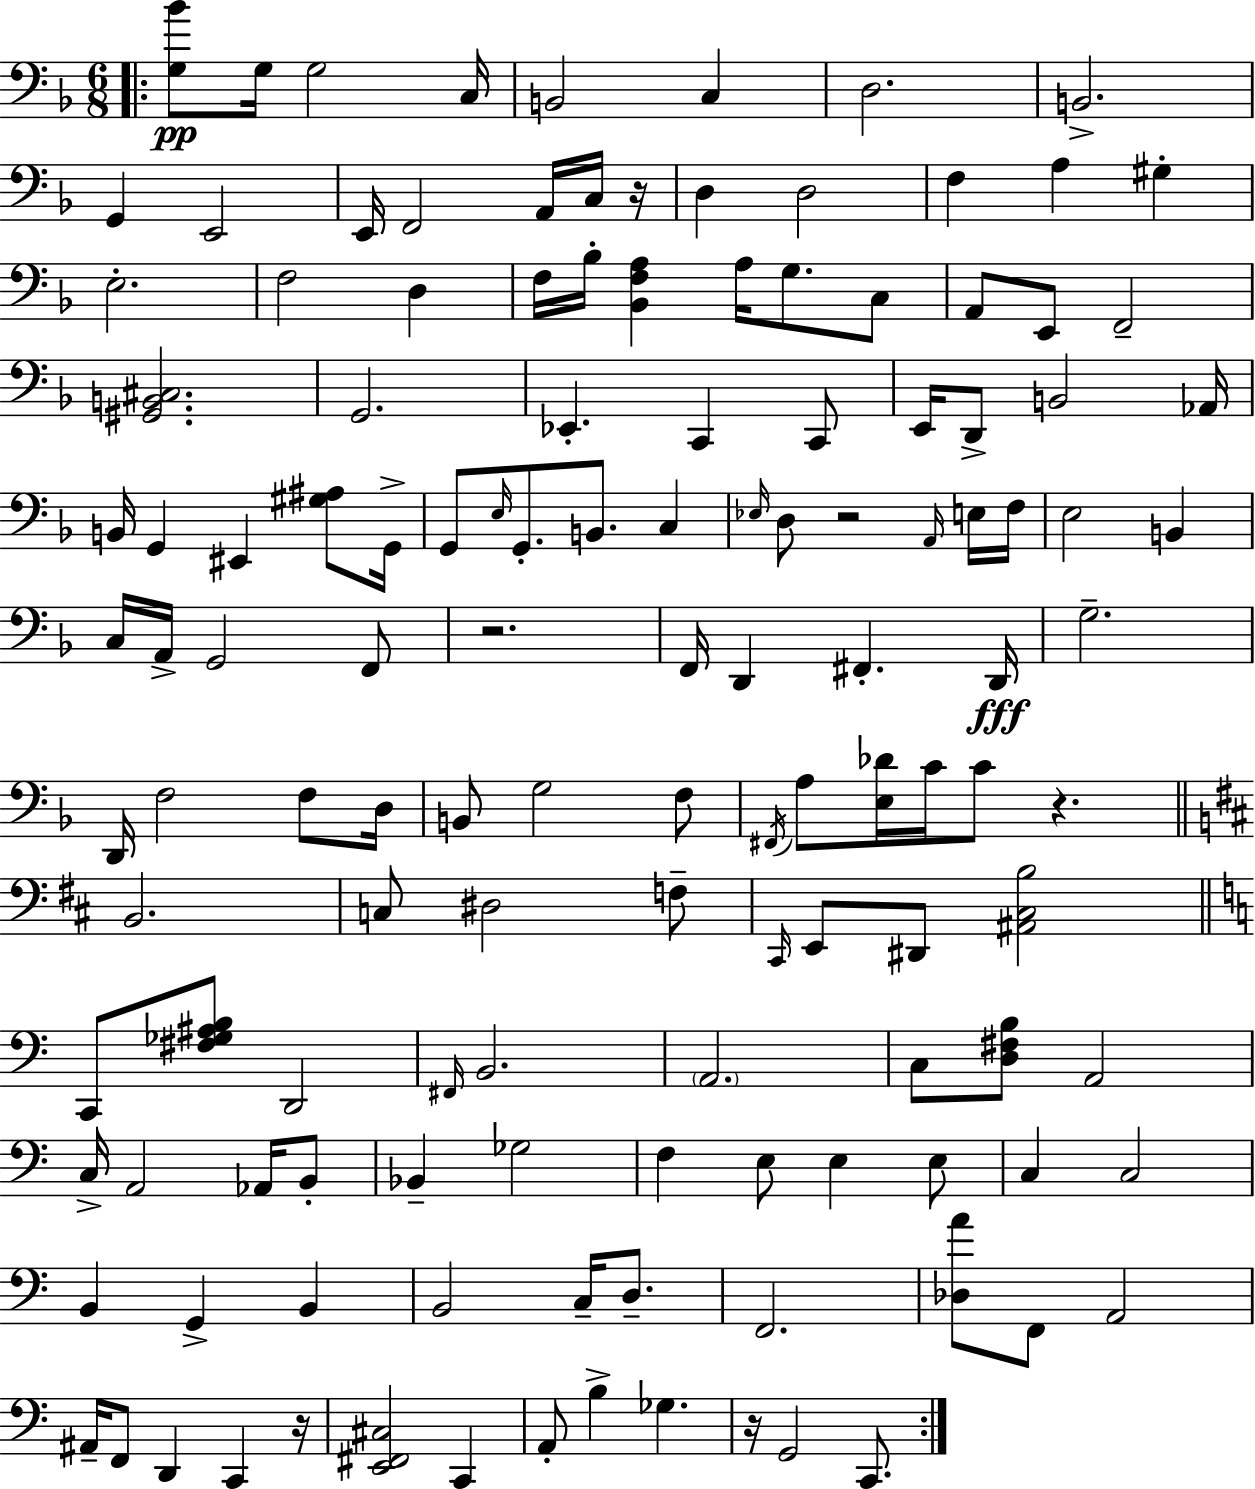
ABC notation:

X:1
T:
M:6/8
L:1/8
K:Dm clef=bass
|: !pp![G,B] G,/2 G,4 C,/2 | =B,,4 C,2 | D,6 | !accent!=B,,6 |
G,,2 E,,4 | E,,/2 F,,4 A,,/2 C,/2 z/2 | D,2 D,4 | F,2 A,2 .^G,2 |
.E,6 | F,4 D,2 | F,/2 .B,/2 [B,,F,A,]2 A,/2 G,3/2 C, | A,, E,, !tenuto!F,,4 |
[^G,,=B,,^C,]6 | G,,6 | ._E,,3 C,,2 C,, | E,,/2 !accent!D,, =B,,4 _A,,/2 |
=B,,/2 G,,2 ^E,,2 [^G,^A,] !accent!=G,,/2 | G,, {E,/2} .G,,3/2 =B,,3/2 C,2 | {_E,/2} D, z4 {A,,/2} =E,/2 F,/2 | E,4 =B,,2 |
C,/2 !accent!A,,/2 G,,4 F,, | z6 | F,,/2 D,,2 .^F,,3 !fff!D,,/2 | !tenuto!G,6 |
D,,/2 F,4 F, D,/2 | =B,, G,4 F, | {/^F,,/2} A, [E,_D]/2 C/2 C z3 ||
K:Bm clef=bass
B,,6 | =C, ^D,4 !tenuto!=F, | {C,,/2} E,, ^D,, [^A,,C,B,]4 ||
K:Am clef=bass
C,, [^F,_G,^A,B,] D,,4 | {^F,,/2} B,,6 | A,,6 | C, [D,^F,B,] A,,4 |
!accent!C,/2 A,,4 _A,,/2 .B,, | !tenuto!_B,,2 _G,4 | F,2 E, E,2 E, | C,2 C,4 |
B,,2 !accent!G,,2 B,,2 | B,,4 !tenuto!C,/2 !tenuto!D,3/2 | F,,6 | [_D,A] F,, A,,4 |
!tenuto!^A,,/2 F,, D,,2 C,,2 z/2 | [E,,^F,,^C,]4 =C,,2 | .A,, !accent!B,2 _G,3 | z/2 G,,4 C,,3/2 :|